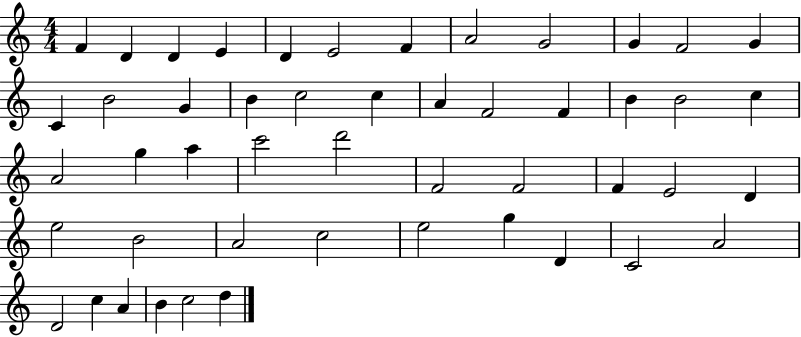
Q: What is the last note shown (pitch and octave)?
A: D5